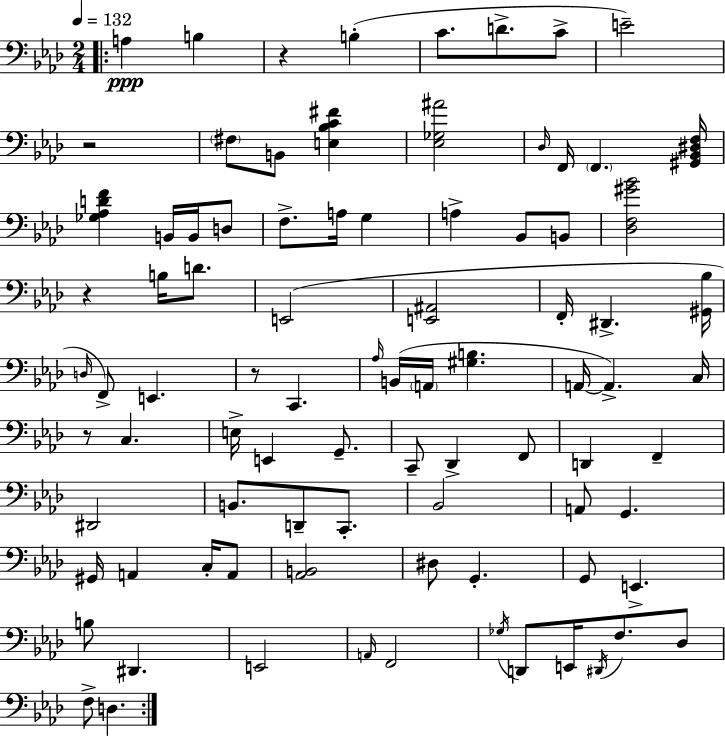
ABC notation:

X:1
T:
M:2/4
L:1/8
Q:1/4=132
K:Fm clef=bass
|: !ppp!=A,2 =B,2 | z2 (.=B,2 | C3/2 !accent!=D3/2 !accent!C | !tenuto!=E4) |
z4 | ^F, =B,, [=E,_B,C^F]2 | [E,_G,^A]4 | {D,/2} F,,/2 F,,3 [^G,,B,,^D,F,]/2 |
[_G,A,=DF]2 =B,,/2 =B,,/2 =D, | !accent!F,3/2 =A,/2 G,2 | !accent!=A,2 B,, =B,, | [D,F,^GB]4 |
z2 =B,/2 =D3/2 | (=E,,4 | [=E,,^A,,]4 | .F,,/2 !accent!^D,,3 [^G,,B,]/2 |
{=D,/2} !accent!F,,) =E,,3 | z C,,3 | {A,/2} (=B,,/2 =A,,/2 [^G,=B,]3 | =A,,/2- !accent!=A,,3) C,/2 |
z C,3 | !accent!=E,/2 =E,,2 !tenuto!G,,3/2 | !tenuto!C,, !accent!D,,2 F,, | =D,,2 !tenuto!F,,2 |
^D,,4 | =B,,3/2 !tenuto!=D,, .C,,3/2 | B,,4 | =A,, G,,3 |
^G,,/2 =A,,2 .C,/2 =A,, | [A,,=B,,]4 | ^D, .G,,3 | G,, !accent!=E,,3 |
=B, ^D,,3 | =E,,4 | {=A,,/2} F,,4 | {/_G,/2} =D,, =E,,/2 {/^D,,/2} F,3/2 _D, |
!accent!F, =D,3 :|